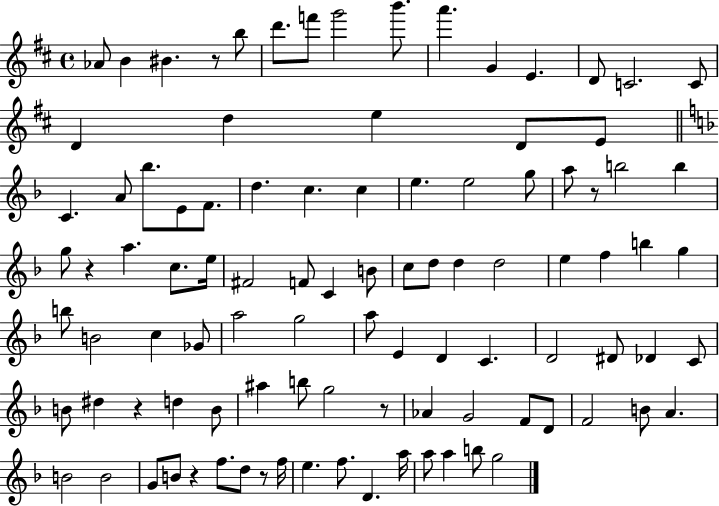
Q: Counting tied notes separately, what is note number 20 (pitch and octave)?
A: C4